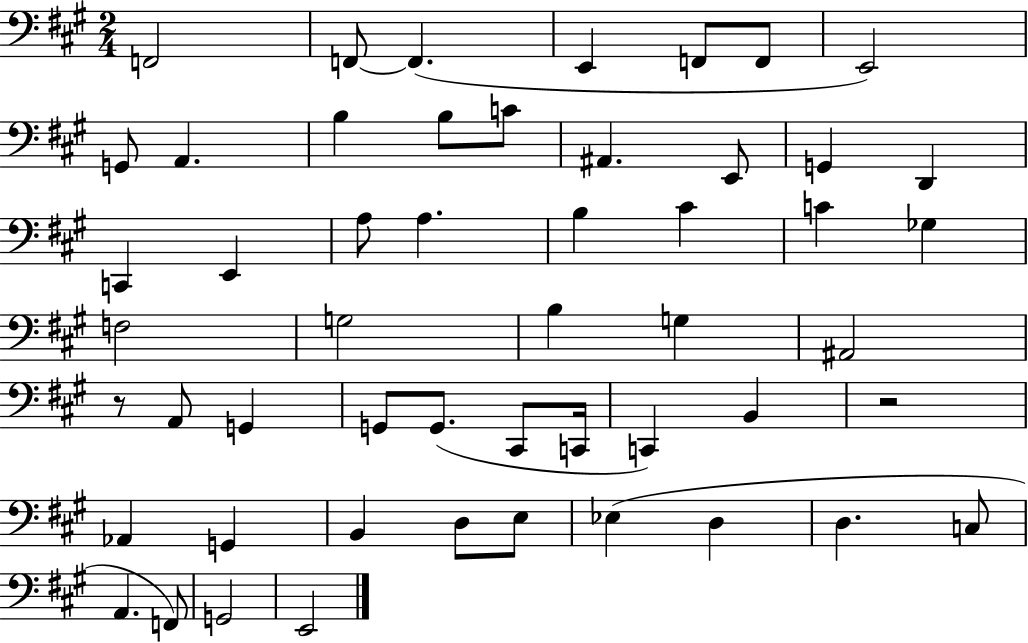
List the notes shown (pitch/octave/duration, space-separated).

F2/h F2/e F2/q. E2/q F2/e F2/e E2/h G2/e A2/q. B3/q B3/e C4/e A#2/q. E2/e G2/q D2/q C2/q E2/q A3/e A3/q. B3/q C#4/q C4/q Gb3/q F3/h G3/h B3/q G3/q A#2/h R/e A2/e G2/q G2/e G2/e. C#2/e C2/s C2/q B2/q R/h Ab2/q G2/q B2/q D3/e E3/e Eb3/q D3/q D3/q. C3/e A2/q. F2/e G2/h E2/h